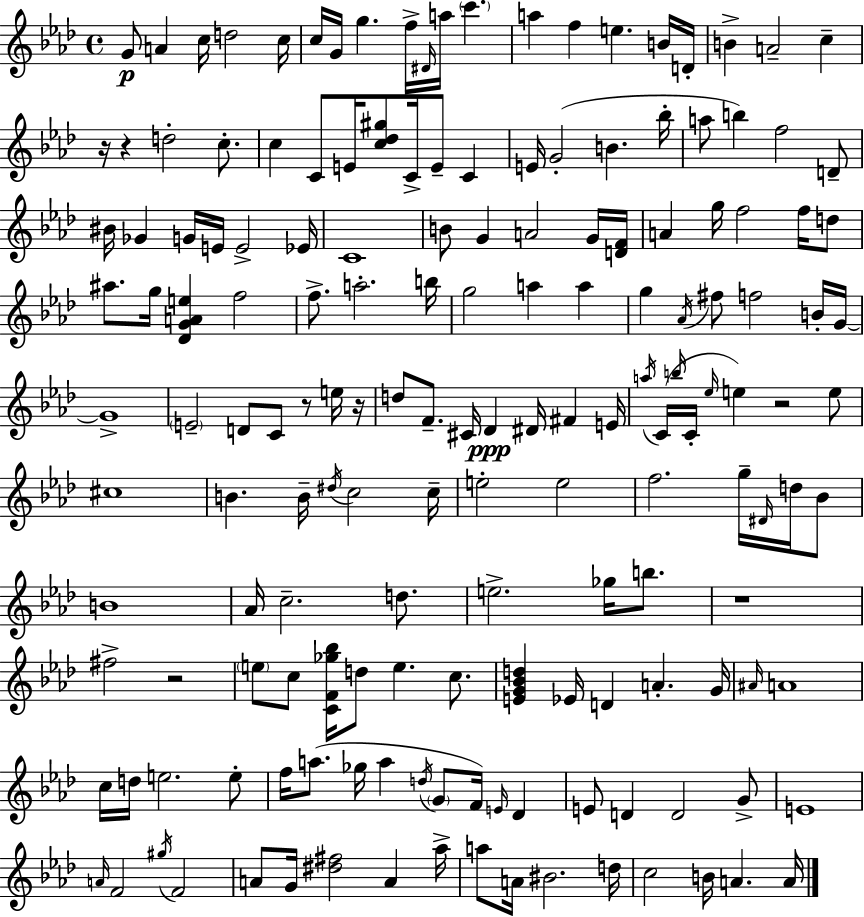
G4/e A4/q C5/s D5/h C5/s C5/s G4/s G5/q. F5/s {D#4/s} A5/s C6/q. A5/q F5/q E5/q. B4/s D4/s B4/q A4/h C5/q R/s R/q D5/h C5/e. C5/q C4/e E4/s [C5,Db5,G#5]/e C4/s E4/e C4/q E4/s G4/h B4/q. Bb5/s A5/e B5/q F5/h D4/e B#4/s Gb4/q G4/s E4/s E4/h Eb4/s C4/w B4/e G4/q A4/h G4/s [D4,F4]/s A4/q G5/s F5/h F5/s D5/e A#5/e. G5/s [Db4,G4,A4,E5]/q F5/h F5/e. A5/h. B5/s G5/h A5/q A5/q G5/q {Ab4/s} F#5/e F5/h B4/s G4/s G4/w E4/h D4/e C4/e R/e E5/s R/s D5/e F4/e. C#4/s Db4/q D#4/s F#4/q E4/s {A5/s} C4/s {B5/s} C4/s {Eb5/s} E5/q R/h E5/e C#5/w B4/q. B4/s {D#5/s} C5/h C5/s E5/h E5/h F5/h. G5/s {D#4/s} D5/s Bb4/e B4/w Ab4/s C5/h. D5/e. E5/h. Gb5/s B5/e. R/w F#5/h R/h E5/e C5/e [C4,F4,Gb5,Bb5]/s D5/e E5/q. C5/e. [E4,G4,Bb4,D5]/q Eb4/s D4/q A4/q. G4/s {A#4/s} A4/w C5/s D5/s E5/h. E5/e F5/s A5/e. Gb5/s A5/q {D5/s} G4/e F4/s {E4/s} Db4/q E4/e D4/q D4/h G4/e E4/w {A4/s} F4/h {G#5/s} F4/h A4/e G4/s [D#5,F#5]/h A4/q Ab5/s A5/e A4/s B#4/h. D5/s C5/h B4/s A4/q. A4/s